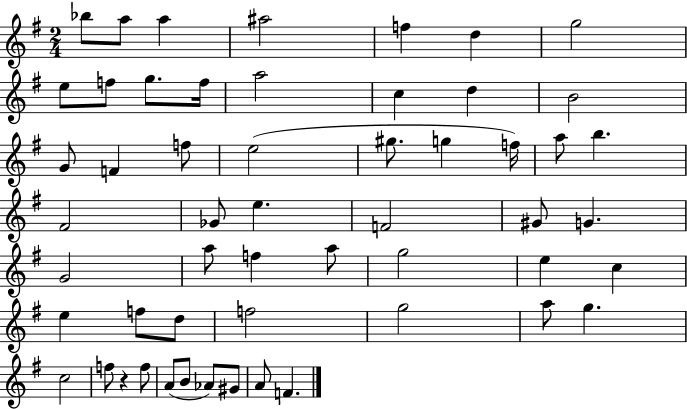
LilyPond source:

{
  \clef treble
  \numericTimeSignature
  \time 2/4
  \key g \major
  bes''8 a''8 a''4 | ais''2 | f''4 d''4 | g''2 | \break e''8 f''8 g''8. f''16 | a''2 | c''4 d''4 | b'2 | \break g'8 f'4 f''8 | e''2( | gis''8. g''4 f''16) | a''8 b''4. | \break fis'2 | ges'8 e''4. | f'2 | gis'8 g'4. | \break g'2 | a''8 f''4 a''8 | g''2 | e''4 c''4 | \break e''4 f''8 d''8 | f''2 | g''2 | a''8 g''4. | \break c''2 | f''8 r4 f''8 | a'8( b'8 aes'8) gis'8 | a'8 f'4. | \break \bar "|."
}